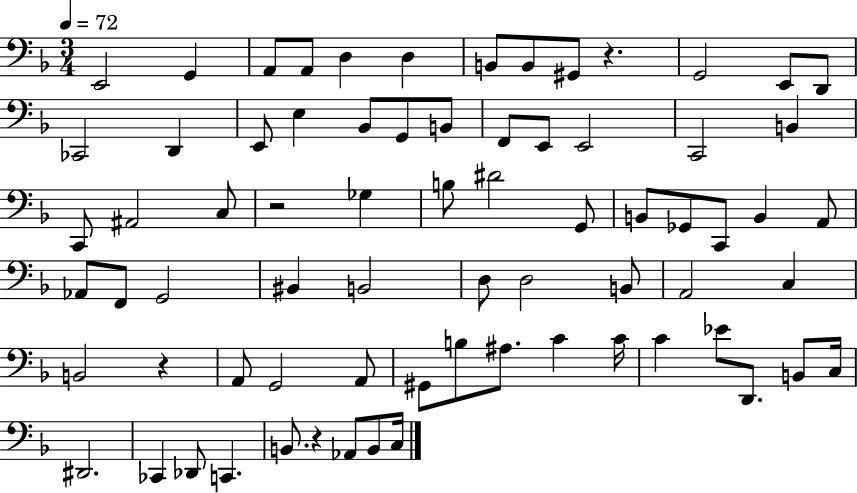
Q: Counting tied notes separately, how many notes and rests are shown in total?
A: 72